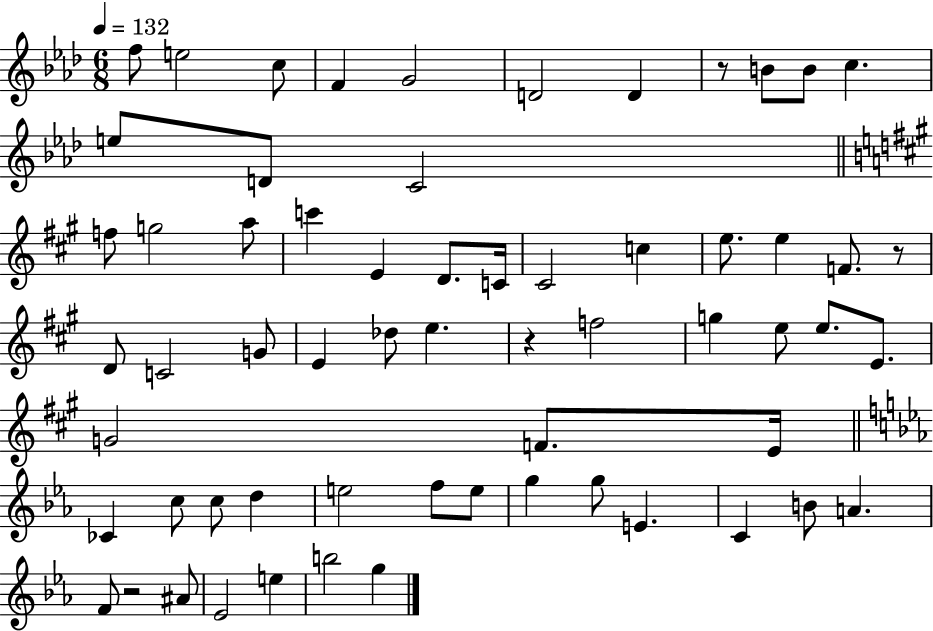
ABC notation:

X:1
T:
M:6/8
L:1/8
Q:1/4=132
K:Ab
f =e4 c | F2 G4 | =D4 =D2 | z =B =B c3 |
=e =D C4 ||
K:A
=f =g4 a | =c'2 E2 D3/2 =C/2 | C4 =c2 | e3/2 e2 =F3/2 z |
D =C4 =G | E2 _d e3 | z2 =f4 | =g2 e e3/2 E3/2 |
=G4 =F3/2 E/2 ||
K:Eb
_C2 =c =c d2 | =e4 f =e | g2 g =E3 | C2 =B =A3 |
F z4 ^A | E4 =e2 | =b4 g2 |]